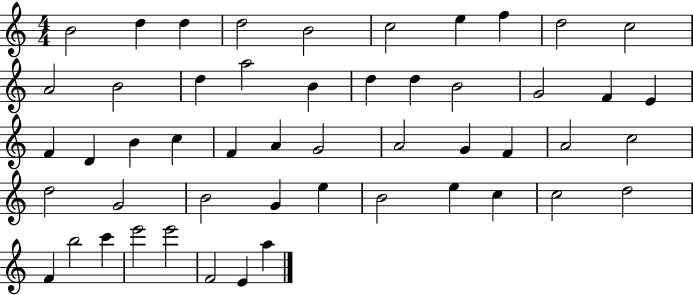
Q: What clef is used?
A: treble